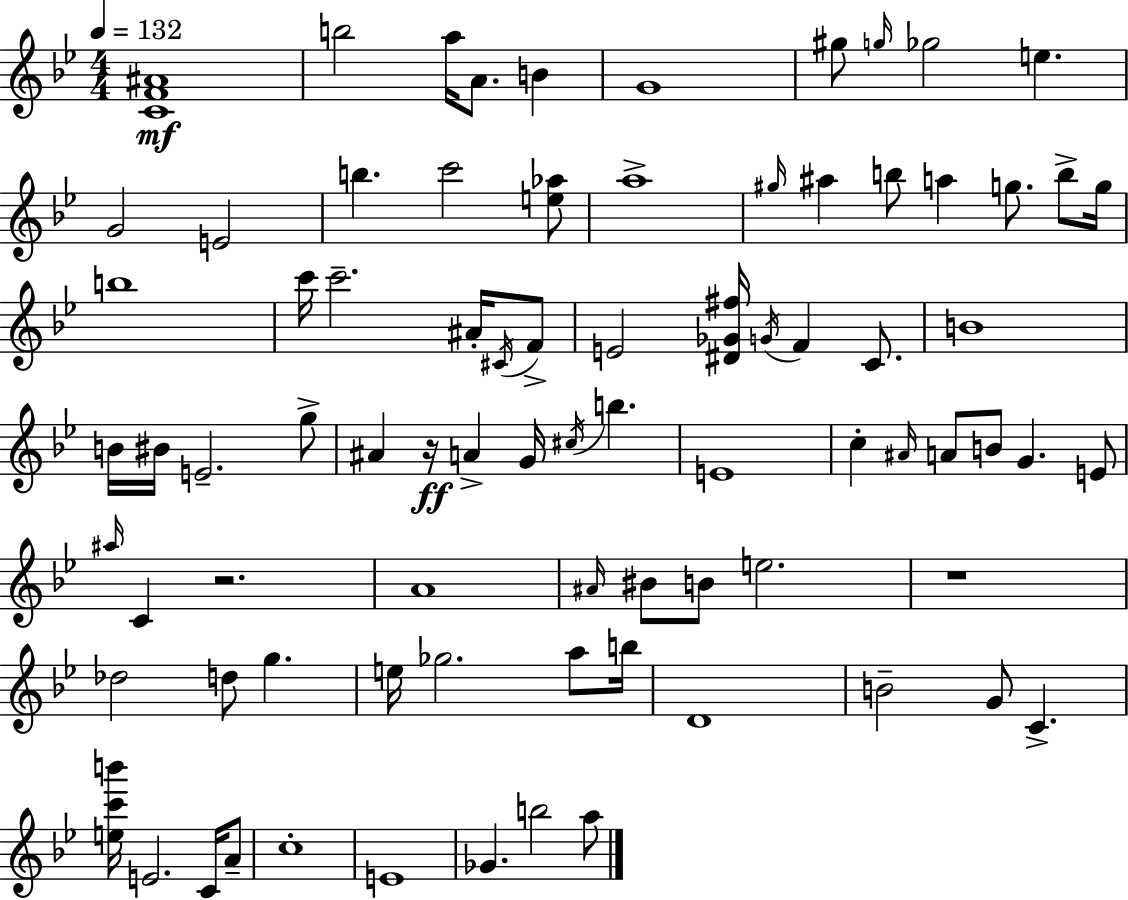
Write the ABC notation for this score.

X:1
T:
M:4/4
L:1/8
Q:1/4=132
K:Bb
!mf![CF^A]8 | =b4 a/2 A3/2 =B2 | G8 | ^g {=g/2} _g4 =e3 |
G4 =E4 | =b3 c'4 [=e_a] | !accent!a8 | {^g/2} ^a2 =b =a2 =g3/2 !accent!=b =g/2 |
=b8 | c'/2 !tenuto!c'6 .^A/2 {/^C/2} !accent!F | =E4 [^D_G^f]/2 {/=G/2} =F2 C3/2 | =B8 |
=B/2 ^B/2 !tenuto!=E6 !accent!g | ^A2 !ff!z/2 !accent!=A2 G/2 {/^c/2} =b3 | =E8 | .c2 {^A/2} =A =B G3 =E |
{^a/2} C2 z6 | A8 | {^A/2} ^B =B =e6 | z8 |
_d4 =d g3 | =e/2 _g6 a =b/2 | D8 | !tenuto!=B4 G !accent!C3 |
[=ec'=b']/2 =E6 C/2 !tenuto!A | .c8 | =E8 | _G3 =b4 a |]